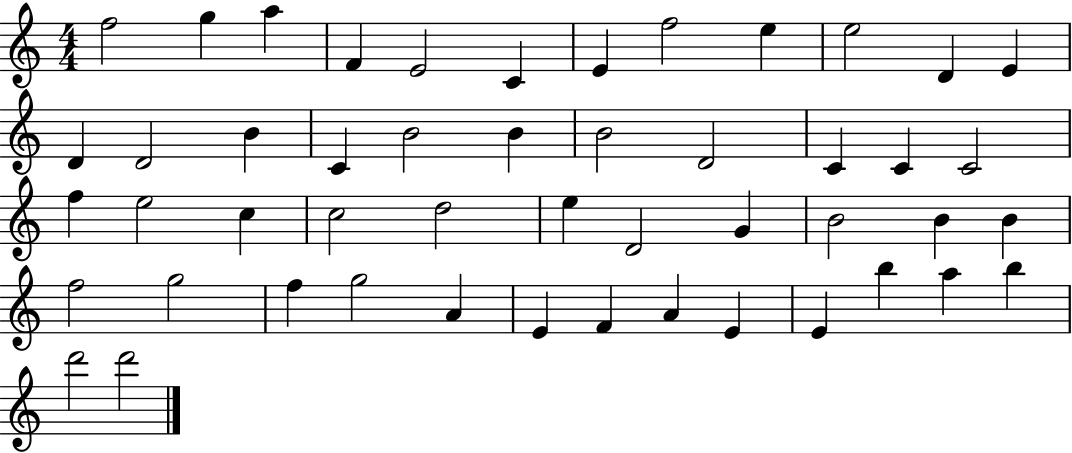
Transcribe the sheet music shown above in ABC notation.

X:1
T:
M:4/4
L:1/8
K:C
f4 g2 a2 | F2 E4 C2 | E2 f4 e2 | e4 D2 E2 |
D2 D4 B2 | C2 B4 B2 | B4 D4 | C2 C2 C4 |
f2 e4 c2 | c4 d4 | e2 D4 G2 | B4 B2 B2 |
f4 g4 | f2 g4 A2 | E2 F2 A2 E2 | E2 b2 a2 b2 |
d'4 d'4 |]